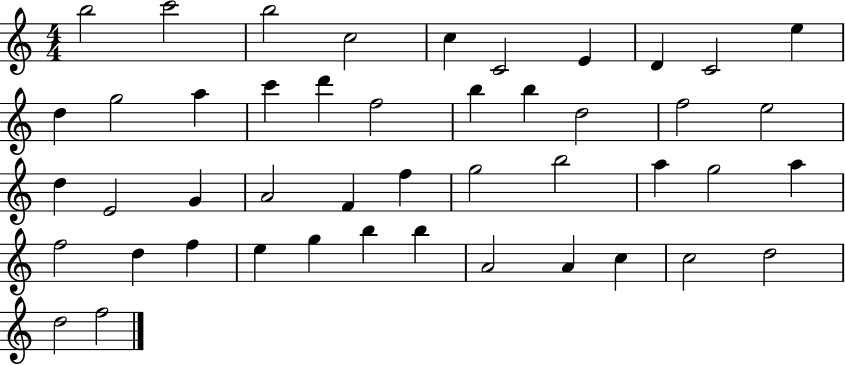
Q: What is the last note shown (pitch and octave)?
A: F5